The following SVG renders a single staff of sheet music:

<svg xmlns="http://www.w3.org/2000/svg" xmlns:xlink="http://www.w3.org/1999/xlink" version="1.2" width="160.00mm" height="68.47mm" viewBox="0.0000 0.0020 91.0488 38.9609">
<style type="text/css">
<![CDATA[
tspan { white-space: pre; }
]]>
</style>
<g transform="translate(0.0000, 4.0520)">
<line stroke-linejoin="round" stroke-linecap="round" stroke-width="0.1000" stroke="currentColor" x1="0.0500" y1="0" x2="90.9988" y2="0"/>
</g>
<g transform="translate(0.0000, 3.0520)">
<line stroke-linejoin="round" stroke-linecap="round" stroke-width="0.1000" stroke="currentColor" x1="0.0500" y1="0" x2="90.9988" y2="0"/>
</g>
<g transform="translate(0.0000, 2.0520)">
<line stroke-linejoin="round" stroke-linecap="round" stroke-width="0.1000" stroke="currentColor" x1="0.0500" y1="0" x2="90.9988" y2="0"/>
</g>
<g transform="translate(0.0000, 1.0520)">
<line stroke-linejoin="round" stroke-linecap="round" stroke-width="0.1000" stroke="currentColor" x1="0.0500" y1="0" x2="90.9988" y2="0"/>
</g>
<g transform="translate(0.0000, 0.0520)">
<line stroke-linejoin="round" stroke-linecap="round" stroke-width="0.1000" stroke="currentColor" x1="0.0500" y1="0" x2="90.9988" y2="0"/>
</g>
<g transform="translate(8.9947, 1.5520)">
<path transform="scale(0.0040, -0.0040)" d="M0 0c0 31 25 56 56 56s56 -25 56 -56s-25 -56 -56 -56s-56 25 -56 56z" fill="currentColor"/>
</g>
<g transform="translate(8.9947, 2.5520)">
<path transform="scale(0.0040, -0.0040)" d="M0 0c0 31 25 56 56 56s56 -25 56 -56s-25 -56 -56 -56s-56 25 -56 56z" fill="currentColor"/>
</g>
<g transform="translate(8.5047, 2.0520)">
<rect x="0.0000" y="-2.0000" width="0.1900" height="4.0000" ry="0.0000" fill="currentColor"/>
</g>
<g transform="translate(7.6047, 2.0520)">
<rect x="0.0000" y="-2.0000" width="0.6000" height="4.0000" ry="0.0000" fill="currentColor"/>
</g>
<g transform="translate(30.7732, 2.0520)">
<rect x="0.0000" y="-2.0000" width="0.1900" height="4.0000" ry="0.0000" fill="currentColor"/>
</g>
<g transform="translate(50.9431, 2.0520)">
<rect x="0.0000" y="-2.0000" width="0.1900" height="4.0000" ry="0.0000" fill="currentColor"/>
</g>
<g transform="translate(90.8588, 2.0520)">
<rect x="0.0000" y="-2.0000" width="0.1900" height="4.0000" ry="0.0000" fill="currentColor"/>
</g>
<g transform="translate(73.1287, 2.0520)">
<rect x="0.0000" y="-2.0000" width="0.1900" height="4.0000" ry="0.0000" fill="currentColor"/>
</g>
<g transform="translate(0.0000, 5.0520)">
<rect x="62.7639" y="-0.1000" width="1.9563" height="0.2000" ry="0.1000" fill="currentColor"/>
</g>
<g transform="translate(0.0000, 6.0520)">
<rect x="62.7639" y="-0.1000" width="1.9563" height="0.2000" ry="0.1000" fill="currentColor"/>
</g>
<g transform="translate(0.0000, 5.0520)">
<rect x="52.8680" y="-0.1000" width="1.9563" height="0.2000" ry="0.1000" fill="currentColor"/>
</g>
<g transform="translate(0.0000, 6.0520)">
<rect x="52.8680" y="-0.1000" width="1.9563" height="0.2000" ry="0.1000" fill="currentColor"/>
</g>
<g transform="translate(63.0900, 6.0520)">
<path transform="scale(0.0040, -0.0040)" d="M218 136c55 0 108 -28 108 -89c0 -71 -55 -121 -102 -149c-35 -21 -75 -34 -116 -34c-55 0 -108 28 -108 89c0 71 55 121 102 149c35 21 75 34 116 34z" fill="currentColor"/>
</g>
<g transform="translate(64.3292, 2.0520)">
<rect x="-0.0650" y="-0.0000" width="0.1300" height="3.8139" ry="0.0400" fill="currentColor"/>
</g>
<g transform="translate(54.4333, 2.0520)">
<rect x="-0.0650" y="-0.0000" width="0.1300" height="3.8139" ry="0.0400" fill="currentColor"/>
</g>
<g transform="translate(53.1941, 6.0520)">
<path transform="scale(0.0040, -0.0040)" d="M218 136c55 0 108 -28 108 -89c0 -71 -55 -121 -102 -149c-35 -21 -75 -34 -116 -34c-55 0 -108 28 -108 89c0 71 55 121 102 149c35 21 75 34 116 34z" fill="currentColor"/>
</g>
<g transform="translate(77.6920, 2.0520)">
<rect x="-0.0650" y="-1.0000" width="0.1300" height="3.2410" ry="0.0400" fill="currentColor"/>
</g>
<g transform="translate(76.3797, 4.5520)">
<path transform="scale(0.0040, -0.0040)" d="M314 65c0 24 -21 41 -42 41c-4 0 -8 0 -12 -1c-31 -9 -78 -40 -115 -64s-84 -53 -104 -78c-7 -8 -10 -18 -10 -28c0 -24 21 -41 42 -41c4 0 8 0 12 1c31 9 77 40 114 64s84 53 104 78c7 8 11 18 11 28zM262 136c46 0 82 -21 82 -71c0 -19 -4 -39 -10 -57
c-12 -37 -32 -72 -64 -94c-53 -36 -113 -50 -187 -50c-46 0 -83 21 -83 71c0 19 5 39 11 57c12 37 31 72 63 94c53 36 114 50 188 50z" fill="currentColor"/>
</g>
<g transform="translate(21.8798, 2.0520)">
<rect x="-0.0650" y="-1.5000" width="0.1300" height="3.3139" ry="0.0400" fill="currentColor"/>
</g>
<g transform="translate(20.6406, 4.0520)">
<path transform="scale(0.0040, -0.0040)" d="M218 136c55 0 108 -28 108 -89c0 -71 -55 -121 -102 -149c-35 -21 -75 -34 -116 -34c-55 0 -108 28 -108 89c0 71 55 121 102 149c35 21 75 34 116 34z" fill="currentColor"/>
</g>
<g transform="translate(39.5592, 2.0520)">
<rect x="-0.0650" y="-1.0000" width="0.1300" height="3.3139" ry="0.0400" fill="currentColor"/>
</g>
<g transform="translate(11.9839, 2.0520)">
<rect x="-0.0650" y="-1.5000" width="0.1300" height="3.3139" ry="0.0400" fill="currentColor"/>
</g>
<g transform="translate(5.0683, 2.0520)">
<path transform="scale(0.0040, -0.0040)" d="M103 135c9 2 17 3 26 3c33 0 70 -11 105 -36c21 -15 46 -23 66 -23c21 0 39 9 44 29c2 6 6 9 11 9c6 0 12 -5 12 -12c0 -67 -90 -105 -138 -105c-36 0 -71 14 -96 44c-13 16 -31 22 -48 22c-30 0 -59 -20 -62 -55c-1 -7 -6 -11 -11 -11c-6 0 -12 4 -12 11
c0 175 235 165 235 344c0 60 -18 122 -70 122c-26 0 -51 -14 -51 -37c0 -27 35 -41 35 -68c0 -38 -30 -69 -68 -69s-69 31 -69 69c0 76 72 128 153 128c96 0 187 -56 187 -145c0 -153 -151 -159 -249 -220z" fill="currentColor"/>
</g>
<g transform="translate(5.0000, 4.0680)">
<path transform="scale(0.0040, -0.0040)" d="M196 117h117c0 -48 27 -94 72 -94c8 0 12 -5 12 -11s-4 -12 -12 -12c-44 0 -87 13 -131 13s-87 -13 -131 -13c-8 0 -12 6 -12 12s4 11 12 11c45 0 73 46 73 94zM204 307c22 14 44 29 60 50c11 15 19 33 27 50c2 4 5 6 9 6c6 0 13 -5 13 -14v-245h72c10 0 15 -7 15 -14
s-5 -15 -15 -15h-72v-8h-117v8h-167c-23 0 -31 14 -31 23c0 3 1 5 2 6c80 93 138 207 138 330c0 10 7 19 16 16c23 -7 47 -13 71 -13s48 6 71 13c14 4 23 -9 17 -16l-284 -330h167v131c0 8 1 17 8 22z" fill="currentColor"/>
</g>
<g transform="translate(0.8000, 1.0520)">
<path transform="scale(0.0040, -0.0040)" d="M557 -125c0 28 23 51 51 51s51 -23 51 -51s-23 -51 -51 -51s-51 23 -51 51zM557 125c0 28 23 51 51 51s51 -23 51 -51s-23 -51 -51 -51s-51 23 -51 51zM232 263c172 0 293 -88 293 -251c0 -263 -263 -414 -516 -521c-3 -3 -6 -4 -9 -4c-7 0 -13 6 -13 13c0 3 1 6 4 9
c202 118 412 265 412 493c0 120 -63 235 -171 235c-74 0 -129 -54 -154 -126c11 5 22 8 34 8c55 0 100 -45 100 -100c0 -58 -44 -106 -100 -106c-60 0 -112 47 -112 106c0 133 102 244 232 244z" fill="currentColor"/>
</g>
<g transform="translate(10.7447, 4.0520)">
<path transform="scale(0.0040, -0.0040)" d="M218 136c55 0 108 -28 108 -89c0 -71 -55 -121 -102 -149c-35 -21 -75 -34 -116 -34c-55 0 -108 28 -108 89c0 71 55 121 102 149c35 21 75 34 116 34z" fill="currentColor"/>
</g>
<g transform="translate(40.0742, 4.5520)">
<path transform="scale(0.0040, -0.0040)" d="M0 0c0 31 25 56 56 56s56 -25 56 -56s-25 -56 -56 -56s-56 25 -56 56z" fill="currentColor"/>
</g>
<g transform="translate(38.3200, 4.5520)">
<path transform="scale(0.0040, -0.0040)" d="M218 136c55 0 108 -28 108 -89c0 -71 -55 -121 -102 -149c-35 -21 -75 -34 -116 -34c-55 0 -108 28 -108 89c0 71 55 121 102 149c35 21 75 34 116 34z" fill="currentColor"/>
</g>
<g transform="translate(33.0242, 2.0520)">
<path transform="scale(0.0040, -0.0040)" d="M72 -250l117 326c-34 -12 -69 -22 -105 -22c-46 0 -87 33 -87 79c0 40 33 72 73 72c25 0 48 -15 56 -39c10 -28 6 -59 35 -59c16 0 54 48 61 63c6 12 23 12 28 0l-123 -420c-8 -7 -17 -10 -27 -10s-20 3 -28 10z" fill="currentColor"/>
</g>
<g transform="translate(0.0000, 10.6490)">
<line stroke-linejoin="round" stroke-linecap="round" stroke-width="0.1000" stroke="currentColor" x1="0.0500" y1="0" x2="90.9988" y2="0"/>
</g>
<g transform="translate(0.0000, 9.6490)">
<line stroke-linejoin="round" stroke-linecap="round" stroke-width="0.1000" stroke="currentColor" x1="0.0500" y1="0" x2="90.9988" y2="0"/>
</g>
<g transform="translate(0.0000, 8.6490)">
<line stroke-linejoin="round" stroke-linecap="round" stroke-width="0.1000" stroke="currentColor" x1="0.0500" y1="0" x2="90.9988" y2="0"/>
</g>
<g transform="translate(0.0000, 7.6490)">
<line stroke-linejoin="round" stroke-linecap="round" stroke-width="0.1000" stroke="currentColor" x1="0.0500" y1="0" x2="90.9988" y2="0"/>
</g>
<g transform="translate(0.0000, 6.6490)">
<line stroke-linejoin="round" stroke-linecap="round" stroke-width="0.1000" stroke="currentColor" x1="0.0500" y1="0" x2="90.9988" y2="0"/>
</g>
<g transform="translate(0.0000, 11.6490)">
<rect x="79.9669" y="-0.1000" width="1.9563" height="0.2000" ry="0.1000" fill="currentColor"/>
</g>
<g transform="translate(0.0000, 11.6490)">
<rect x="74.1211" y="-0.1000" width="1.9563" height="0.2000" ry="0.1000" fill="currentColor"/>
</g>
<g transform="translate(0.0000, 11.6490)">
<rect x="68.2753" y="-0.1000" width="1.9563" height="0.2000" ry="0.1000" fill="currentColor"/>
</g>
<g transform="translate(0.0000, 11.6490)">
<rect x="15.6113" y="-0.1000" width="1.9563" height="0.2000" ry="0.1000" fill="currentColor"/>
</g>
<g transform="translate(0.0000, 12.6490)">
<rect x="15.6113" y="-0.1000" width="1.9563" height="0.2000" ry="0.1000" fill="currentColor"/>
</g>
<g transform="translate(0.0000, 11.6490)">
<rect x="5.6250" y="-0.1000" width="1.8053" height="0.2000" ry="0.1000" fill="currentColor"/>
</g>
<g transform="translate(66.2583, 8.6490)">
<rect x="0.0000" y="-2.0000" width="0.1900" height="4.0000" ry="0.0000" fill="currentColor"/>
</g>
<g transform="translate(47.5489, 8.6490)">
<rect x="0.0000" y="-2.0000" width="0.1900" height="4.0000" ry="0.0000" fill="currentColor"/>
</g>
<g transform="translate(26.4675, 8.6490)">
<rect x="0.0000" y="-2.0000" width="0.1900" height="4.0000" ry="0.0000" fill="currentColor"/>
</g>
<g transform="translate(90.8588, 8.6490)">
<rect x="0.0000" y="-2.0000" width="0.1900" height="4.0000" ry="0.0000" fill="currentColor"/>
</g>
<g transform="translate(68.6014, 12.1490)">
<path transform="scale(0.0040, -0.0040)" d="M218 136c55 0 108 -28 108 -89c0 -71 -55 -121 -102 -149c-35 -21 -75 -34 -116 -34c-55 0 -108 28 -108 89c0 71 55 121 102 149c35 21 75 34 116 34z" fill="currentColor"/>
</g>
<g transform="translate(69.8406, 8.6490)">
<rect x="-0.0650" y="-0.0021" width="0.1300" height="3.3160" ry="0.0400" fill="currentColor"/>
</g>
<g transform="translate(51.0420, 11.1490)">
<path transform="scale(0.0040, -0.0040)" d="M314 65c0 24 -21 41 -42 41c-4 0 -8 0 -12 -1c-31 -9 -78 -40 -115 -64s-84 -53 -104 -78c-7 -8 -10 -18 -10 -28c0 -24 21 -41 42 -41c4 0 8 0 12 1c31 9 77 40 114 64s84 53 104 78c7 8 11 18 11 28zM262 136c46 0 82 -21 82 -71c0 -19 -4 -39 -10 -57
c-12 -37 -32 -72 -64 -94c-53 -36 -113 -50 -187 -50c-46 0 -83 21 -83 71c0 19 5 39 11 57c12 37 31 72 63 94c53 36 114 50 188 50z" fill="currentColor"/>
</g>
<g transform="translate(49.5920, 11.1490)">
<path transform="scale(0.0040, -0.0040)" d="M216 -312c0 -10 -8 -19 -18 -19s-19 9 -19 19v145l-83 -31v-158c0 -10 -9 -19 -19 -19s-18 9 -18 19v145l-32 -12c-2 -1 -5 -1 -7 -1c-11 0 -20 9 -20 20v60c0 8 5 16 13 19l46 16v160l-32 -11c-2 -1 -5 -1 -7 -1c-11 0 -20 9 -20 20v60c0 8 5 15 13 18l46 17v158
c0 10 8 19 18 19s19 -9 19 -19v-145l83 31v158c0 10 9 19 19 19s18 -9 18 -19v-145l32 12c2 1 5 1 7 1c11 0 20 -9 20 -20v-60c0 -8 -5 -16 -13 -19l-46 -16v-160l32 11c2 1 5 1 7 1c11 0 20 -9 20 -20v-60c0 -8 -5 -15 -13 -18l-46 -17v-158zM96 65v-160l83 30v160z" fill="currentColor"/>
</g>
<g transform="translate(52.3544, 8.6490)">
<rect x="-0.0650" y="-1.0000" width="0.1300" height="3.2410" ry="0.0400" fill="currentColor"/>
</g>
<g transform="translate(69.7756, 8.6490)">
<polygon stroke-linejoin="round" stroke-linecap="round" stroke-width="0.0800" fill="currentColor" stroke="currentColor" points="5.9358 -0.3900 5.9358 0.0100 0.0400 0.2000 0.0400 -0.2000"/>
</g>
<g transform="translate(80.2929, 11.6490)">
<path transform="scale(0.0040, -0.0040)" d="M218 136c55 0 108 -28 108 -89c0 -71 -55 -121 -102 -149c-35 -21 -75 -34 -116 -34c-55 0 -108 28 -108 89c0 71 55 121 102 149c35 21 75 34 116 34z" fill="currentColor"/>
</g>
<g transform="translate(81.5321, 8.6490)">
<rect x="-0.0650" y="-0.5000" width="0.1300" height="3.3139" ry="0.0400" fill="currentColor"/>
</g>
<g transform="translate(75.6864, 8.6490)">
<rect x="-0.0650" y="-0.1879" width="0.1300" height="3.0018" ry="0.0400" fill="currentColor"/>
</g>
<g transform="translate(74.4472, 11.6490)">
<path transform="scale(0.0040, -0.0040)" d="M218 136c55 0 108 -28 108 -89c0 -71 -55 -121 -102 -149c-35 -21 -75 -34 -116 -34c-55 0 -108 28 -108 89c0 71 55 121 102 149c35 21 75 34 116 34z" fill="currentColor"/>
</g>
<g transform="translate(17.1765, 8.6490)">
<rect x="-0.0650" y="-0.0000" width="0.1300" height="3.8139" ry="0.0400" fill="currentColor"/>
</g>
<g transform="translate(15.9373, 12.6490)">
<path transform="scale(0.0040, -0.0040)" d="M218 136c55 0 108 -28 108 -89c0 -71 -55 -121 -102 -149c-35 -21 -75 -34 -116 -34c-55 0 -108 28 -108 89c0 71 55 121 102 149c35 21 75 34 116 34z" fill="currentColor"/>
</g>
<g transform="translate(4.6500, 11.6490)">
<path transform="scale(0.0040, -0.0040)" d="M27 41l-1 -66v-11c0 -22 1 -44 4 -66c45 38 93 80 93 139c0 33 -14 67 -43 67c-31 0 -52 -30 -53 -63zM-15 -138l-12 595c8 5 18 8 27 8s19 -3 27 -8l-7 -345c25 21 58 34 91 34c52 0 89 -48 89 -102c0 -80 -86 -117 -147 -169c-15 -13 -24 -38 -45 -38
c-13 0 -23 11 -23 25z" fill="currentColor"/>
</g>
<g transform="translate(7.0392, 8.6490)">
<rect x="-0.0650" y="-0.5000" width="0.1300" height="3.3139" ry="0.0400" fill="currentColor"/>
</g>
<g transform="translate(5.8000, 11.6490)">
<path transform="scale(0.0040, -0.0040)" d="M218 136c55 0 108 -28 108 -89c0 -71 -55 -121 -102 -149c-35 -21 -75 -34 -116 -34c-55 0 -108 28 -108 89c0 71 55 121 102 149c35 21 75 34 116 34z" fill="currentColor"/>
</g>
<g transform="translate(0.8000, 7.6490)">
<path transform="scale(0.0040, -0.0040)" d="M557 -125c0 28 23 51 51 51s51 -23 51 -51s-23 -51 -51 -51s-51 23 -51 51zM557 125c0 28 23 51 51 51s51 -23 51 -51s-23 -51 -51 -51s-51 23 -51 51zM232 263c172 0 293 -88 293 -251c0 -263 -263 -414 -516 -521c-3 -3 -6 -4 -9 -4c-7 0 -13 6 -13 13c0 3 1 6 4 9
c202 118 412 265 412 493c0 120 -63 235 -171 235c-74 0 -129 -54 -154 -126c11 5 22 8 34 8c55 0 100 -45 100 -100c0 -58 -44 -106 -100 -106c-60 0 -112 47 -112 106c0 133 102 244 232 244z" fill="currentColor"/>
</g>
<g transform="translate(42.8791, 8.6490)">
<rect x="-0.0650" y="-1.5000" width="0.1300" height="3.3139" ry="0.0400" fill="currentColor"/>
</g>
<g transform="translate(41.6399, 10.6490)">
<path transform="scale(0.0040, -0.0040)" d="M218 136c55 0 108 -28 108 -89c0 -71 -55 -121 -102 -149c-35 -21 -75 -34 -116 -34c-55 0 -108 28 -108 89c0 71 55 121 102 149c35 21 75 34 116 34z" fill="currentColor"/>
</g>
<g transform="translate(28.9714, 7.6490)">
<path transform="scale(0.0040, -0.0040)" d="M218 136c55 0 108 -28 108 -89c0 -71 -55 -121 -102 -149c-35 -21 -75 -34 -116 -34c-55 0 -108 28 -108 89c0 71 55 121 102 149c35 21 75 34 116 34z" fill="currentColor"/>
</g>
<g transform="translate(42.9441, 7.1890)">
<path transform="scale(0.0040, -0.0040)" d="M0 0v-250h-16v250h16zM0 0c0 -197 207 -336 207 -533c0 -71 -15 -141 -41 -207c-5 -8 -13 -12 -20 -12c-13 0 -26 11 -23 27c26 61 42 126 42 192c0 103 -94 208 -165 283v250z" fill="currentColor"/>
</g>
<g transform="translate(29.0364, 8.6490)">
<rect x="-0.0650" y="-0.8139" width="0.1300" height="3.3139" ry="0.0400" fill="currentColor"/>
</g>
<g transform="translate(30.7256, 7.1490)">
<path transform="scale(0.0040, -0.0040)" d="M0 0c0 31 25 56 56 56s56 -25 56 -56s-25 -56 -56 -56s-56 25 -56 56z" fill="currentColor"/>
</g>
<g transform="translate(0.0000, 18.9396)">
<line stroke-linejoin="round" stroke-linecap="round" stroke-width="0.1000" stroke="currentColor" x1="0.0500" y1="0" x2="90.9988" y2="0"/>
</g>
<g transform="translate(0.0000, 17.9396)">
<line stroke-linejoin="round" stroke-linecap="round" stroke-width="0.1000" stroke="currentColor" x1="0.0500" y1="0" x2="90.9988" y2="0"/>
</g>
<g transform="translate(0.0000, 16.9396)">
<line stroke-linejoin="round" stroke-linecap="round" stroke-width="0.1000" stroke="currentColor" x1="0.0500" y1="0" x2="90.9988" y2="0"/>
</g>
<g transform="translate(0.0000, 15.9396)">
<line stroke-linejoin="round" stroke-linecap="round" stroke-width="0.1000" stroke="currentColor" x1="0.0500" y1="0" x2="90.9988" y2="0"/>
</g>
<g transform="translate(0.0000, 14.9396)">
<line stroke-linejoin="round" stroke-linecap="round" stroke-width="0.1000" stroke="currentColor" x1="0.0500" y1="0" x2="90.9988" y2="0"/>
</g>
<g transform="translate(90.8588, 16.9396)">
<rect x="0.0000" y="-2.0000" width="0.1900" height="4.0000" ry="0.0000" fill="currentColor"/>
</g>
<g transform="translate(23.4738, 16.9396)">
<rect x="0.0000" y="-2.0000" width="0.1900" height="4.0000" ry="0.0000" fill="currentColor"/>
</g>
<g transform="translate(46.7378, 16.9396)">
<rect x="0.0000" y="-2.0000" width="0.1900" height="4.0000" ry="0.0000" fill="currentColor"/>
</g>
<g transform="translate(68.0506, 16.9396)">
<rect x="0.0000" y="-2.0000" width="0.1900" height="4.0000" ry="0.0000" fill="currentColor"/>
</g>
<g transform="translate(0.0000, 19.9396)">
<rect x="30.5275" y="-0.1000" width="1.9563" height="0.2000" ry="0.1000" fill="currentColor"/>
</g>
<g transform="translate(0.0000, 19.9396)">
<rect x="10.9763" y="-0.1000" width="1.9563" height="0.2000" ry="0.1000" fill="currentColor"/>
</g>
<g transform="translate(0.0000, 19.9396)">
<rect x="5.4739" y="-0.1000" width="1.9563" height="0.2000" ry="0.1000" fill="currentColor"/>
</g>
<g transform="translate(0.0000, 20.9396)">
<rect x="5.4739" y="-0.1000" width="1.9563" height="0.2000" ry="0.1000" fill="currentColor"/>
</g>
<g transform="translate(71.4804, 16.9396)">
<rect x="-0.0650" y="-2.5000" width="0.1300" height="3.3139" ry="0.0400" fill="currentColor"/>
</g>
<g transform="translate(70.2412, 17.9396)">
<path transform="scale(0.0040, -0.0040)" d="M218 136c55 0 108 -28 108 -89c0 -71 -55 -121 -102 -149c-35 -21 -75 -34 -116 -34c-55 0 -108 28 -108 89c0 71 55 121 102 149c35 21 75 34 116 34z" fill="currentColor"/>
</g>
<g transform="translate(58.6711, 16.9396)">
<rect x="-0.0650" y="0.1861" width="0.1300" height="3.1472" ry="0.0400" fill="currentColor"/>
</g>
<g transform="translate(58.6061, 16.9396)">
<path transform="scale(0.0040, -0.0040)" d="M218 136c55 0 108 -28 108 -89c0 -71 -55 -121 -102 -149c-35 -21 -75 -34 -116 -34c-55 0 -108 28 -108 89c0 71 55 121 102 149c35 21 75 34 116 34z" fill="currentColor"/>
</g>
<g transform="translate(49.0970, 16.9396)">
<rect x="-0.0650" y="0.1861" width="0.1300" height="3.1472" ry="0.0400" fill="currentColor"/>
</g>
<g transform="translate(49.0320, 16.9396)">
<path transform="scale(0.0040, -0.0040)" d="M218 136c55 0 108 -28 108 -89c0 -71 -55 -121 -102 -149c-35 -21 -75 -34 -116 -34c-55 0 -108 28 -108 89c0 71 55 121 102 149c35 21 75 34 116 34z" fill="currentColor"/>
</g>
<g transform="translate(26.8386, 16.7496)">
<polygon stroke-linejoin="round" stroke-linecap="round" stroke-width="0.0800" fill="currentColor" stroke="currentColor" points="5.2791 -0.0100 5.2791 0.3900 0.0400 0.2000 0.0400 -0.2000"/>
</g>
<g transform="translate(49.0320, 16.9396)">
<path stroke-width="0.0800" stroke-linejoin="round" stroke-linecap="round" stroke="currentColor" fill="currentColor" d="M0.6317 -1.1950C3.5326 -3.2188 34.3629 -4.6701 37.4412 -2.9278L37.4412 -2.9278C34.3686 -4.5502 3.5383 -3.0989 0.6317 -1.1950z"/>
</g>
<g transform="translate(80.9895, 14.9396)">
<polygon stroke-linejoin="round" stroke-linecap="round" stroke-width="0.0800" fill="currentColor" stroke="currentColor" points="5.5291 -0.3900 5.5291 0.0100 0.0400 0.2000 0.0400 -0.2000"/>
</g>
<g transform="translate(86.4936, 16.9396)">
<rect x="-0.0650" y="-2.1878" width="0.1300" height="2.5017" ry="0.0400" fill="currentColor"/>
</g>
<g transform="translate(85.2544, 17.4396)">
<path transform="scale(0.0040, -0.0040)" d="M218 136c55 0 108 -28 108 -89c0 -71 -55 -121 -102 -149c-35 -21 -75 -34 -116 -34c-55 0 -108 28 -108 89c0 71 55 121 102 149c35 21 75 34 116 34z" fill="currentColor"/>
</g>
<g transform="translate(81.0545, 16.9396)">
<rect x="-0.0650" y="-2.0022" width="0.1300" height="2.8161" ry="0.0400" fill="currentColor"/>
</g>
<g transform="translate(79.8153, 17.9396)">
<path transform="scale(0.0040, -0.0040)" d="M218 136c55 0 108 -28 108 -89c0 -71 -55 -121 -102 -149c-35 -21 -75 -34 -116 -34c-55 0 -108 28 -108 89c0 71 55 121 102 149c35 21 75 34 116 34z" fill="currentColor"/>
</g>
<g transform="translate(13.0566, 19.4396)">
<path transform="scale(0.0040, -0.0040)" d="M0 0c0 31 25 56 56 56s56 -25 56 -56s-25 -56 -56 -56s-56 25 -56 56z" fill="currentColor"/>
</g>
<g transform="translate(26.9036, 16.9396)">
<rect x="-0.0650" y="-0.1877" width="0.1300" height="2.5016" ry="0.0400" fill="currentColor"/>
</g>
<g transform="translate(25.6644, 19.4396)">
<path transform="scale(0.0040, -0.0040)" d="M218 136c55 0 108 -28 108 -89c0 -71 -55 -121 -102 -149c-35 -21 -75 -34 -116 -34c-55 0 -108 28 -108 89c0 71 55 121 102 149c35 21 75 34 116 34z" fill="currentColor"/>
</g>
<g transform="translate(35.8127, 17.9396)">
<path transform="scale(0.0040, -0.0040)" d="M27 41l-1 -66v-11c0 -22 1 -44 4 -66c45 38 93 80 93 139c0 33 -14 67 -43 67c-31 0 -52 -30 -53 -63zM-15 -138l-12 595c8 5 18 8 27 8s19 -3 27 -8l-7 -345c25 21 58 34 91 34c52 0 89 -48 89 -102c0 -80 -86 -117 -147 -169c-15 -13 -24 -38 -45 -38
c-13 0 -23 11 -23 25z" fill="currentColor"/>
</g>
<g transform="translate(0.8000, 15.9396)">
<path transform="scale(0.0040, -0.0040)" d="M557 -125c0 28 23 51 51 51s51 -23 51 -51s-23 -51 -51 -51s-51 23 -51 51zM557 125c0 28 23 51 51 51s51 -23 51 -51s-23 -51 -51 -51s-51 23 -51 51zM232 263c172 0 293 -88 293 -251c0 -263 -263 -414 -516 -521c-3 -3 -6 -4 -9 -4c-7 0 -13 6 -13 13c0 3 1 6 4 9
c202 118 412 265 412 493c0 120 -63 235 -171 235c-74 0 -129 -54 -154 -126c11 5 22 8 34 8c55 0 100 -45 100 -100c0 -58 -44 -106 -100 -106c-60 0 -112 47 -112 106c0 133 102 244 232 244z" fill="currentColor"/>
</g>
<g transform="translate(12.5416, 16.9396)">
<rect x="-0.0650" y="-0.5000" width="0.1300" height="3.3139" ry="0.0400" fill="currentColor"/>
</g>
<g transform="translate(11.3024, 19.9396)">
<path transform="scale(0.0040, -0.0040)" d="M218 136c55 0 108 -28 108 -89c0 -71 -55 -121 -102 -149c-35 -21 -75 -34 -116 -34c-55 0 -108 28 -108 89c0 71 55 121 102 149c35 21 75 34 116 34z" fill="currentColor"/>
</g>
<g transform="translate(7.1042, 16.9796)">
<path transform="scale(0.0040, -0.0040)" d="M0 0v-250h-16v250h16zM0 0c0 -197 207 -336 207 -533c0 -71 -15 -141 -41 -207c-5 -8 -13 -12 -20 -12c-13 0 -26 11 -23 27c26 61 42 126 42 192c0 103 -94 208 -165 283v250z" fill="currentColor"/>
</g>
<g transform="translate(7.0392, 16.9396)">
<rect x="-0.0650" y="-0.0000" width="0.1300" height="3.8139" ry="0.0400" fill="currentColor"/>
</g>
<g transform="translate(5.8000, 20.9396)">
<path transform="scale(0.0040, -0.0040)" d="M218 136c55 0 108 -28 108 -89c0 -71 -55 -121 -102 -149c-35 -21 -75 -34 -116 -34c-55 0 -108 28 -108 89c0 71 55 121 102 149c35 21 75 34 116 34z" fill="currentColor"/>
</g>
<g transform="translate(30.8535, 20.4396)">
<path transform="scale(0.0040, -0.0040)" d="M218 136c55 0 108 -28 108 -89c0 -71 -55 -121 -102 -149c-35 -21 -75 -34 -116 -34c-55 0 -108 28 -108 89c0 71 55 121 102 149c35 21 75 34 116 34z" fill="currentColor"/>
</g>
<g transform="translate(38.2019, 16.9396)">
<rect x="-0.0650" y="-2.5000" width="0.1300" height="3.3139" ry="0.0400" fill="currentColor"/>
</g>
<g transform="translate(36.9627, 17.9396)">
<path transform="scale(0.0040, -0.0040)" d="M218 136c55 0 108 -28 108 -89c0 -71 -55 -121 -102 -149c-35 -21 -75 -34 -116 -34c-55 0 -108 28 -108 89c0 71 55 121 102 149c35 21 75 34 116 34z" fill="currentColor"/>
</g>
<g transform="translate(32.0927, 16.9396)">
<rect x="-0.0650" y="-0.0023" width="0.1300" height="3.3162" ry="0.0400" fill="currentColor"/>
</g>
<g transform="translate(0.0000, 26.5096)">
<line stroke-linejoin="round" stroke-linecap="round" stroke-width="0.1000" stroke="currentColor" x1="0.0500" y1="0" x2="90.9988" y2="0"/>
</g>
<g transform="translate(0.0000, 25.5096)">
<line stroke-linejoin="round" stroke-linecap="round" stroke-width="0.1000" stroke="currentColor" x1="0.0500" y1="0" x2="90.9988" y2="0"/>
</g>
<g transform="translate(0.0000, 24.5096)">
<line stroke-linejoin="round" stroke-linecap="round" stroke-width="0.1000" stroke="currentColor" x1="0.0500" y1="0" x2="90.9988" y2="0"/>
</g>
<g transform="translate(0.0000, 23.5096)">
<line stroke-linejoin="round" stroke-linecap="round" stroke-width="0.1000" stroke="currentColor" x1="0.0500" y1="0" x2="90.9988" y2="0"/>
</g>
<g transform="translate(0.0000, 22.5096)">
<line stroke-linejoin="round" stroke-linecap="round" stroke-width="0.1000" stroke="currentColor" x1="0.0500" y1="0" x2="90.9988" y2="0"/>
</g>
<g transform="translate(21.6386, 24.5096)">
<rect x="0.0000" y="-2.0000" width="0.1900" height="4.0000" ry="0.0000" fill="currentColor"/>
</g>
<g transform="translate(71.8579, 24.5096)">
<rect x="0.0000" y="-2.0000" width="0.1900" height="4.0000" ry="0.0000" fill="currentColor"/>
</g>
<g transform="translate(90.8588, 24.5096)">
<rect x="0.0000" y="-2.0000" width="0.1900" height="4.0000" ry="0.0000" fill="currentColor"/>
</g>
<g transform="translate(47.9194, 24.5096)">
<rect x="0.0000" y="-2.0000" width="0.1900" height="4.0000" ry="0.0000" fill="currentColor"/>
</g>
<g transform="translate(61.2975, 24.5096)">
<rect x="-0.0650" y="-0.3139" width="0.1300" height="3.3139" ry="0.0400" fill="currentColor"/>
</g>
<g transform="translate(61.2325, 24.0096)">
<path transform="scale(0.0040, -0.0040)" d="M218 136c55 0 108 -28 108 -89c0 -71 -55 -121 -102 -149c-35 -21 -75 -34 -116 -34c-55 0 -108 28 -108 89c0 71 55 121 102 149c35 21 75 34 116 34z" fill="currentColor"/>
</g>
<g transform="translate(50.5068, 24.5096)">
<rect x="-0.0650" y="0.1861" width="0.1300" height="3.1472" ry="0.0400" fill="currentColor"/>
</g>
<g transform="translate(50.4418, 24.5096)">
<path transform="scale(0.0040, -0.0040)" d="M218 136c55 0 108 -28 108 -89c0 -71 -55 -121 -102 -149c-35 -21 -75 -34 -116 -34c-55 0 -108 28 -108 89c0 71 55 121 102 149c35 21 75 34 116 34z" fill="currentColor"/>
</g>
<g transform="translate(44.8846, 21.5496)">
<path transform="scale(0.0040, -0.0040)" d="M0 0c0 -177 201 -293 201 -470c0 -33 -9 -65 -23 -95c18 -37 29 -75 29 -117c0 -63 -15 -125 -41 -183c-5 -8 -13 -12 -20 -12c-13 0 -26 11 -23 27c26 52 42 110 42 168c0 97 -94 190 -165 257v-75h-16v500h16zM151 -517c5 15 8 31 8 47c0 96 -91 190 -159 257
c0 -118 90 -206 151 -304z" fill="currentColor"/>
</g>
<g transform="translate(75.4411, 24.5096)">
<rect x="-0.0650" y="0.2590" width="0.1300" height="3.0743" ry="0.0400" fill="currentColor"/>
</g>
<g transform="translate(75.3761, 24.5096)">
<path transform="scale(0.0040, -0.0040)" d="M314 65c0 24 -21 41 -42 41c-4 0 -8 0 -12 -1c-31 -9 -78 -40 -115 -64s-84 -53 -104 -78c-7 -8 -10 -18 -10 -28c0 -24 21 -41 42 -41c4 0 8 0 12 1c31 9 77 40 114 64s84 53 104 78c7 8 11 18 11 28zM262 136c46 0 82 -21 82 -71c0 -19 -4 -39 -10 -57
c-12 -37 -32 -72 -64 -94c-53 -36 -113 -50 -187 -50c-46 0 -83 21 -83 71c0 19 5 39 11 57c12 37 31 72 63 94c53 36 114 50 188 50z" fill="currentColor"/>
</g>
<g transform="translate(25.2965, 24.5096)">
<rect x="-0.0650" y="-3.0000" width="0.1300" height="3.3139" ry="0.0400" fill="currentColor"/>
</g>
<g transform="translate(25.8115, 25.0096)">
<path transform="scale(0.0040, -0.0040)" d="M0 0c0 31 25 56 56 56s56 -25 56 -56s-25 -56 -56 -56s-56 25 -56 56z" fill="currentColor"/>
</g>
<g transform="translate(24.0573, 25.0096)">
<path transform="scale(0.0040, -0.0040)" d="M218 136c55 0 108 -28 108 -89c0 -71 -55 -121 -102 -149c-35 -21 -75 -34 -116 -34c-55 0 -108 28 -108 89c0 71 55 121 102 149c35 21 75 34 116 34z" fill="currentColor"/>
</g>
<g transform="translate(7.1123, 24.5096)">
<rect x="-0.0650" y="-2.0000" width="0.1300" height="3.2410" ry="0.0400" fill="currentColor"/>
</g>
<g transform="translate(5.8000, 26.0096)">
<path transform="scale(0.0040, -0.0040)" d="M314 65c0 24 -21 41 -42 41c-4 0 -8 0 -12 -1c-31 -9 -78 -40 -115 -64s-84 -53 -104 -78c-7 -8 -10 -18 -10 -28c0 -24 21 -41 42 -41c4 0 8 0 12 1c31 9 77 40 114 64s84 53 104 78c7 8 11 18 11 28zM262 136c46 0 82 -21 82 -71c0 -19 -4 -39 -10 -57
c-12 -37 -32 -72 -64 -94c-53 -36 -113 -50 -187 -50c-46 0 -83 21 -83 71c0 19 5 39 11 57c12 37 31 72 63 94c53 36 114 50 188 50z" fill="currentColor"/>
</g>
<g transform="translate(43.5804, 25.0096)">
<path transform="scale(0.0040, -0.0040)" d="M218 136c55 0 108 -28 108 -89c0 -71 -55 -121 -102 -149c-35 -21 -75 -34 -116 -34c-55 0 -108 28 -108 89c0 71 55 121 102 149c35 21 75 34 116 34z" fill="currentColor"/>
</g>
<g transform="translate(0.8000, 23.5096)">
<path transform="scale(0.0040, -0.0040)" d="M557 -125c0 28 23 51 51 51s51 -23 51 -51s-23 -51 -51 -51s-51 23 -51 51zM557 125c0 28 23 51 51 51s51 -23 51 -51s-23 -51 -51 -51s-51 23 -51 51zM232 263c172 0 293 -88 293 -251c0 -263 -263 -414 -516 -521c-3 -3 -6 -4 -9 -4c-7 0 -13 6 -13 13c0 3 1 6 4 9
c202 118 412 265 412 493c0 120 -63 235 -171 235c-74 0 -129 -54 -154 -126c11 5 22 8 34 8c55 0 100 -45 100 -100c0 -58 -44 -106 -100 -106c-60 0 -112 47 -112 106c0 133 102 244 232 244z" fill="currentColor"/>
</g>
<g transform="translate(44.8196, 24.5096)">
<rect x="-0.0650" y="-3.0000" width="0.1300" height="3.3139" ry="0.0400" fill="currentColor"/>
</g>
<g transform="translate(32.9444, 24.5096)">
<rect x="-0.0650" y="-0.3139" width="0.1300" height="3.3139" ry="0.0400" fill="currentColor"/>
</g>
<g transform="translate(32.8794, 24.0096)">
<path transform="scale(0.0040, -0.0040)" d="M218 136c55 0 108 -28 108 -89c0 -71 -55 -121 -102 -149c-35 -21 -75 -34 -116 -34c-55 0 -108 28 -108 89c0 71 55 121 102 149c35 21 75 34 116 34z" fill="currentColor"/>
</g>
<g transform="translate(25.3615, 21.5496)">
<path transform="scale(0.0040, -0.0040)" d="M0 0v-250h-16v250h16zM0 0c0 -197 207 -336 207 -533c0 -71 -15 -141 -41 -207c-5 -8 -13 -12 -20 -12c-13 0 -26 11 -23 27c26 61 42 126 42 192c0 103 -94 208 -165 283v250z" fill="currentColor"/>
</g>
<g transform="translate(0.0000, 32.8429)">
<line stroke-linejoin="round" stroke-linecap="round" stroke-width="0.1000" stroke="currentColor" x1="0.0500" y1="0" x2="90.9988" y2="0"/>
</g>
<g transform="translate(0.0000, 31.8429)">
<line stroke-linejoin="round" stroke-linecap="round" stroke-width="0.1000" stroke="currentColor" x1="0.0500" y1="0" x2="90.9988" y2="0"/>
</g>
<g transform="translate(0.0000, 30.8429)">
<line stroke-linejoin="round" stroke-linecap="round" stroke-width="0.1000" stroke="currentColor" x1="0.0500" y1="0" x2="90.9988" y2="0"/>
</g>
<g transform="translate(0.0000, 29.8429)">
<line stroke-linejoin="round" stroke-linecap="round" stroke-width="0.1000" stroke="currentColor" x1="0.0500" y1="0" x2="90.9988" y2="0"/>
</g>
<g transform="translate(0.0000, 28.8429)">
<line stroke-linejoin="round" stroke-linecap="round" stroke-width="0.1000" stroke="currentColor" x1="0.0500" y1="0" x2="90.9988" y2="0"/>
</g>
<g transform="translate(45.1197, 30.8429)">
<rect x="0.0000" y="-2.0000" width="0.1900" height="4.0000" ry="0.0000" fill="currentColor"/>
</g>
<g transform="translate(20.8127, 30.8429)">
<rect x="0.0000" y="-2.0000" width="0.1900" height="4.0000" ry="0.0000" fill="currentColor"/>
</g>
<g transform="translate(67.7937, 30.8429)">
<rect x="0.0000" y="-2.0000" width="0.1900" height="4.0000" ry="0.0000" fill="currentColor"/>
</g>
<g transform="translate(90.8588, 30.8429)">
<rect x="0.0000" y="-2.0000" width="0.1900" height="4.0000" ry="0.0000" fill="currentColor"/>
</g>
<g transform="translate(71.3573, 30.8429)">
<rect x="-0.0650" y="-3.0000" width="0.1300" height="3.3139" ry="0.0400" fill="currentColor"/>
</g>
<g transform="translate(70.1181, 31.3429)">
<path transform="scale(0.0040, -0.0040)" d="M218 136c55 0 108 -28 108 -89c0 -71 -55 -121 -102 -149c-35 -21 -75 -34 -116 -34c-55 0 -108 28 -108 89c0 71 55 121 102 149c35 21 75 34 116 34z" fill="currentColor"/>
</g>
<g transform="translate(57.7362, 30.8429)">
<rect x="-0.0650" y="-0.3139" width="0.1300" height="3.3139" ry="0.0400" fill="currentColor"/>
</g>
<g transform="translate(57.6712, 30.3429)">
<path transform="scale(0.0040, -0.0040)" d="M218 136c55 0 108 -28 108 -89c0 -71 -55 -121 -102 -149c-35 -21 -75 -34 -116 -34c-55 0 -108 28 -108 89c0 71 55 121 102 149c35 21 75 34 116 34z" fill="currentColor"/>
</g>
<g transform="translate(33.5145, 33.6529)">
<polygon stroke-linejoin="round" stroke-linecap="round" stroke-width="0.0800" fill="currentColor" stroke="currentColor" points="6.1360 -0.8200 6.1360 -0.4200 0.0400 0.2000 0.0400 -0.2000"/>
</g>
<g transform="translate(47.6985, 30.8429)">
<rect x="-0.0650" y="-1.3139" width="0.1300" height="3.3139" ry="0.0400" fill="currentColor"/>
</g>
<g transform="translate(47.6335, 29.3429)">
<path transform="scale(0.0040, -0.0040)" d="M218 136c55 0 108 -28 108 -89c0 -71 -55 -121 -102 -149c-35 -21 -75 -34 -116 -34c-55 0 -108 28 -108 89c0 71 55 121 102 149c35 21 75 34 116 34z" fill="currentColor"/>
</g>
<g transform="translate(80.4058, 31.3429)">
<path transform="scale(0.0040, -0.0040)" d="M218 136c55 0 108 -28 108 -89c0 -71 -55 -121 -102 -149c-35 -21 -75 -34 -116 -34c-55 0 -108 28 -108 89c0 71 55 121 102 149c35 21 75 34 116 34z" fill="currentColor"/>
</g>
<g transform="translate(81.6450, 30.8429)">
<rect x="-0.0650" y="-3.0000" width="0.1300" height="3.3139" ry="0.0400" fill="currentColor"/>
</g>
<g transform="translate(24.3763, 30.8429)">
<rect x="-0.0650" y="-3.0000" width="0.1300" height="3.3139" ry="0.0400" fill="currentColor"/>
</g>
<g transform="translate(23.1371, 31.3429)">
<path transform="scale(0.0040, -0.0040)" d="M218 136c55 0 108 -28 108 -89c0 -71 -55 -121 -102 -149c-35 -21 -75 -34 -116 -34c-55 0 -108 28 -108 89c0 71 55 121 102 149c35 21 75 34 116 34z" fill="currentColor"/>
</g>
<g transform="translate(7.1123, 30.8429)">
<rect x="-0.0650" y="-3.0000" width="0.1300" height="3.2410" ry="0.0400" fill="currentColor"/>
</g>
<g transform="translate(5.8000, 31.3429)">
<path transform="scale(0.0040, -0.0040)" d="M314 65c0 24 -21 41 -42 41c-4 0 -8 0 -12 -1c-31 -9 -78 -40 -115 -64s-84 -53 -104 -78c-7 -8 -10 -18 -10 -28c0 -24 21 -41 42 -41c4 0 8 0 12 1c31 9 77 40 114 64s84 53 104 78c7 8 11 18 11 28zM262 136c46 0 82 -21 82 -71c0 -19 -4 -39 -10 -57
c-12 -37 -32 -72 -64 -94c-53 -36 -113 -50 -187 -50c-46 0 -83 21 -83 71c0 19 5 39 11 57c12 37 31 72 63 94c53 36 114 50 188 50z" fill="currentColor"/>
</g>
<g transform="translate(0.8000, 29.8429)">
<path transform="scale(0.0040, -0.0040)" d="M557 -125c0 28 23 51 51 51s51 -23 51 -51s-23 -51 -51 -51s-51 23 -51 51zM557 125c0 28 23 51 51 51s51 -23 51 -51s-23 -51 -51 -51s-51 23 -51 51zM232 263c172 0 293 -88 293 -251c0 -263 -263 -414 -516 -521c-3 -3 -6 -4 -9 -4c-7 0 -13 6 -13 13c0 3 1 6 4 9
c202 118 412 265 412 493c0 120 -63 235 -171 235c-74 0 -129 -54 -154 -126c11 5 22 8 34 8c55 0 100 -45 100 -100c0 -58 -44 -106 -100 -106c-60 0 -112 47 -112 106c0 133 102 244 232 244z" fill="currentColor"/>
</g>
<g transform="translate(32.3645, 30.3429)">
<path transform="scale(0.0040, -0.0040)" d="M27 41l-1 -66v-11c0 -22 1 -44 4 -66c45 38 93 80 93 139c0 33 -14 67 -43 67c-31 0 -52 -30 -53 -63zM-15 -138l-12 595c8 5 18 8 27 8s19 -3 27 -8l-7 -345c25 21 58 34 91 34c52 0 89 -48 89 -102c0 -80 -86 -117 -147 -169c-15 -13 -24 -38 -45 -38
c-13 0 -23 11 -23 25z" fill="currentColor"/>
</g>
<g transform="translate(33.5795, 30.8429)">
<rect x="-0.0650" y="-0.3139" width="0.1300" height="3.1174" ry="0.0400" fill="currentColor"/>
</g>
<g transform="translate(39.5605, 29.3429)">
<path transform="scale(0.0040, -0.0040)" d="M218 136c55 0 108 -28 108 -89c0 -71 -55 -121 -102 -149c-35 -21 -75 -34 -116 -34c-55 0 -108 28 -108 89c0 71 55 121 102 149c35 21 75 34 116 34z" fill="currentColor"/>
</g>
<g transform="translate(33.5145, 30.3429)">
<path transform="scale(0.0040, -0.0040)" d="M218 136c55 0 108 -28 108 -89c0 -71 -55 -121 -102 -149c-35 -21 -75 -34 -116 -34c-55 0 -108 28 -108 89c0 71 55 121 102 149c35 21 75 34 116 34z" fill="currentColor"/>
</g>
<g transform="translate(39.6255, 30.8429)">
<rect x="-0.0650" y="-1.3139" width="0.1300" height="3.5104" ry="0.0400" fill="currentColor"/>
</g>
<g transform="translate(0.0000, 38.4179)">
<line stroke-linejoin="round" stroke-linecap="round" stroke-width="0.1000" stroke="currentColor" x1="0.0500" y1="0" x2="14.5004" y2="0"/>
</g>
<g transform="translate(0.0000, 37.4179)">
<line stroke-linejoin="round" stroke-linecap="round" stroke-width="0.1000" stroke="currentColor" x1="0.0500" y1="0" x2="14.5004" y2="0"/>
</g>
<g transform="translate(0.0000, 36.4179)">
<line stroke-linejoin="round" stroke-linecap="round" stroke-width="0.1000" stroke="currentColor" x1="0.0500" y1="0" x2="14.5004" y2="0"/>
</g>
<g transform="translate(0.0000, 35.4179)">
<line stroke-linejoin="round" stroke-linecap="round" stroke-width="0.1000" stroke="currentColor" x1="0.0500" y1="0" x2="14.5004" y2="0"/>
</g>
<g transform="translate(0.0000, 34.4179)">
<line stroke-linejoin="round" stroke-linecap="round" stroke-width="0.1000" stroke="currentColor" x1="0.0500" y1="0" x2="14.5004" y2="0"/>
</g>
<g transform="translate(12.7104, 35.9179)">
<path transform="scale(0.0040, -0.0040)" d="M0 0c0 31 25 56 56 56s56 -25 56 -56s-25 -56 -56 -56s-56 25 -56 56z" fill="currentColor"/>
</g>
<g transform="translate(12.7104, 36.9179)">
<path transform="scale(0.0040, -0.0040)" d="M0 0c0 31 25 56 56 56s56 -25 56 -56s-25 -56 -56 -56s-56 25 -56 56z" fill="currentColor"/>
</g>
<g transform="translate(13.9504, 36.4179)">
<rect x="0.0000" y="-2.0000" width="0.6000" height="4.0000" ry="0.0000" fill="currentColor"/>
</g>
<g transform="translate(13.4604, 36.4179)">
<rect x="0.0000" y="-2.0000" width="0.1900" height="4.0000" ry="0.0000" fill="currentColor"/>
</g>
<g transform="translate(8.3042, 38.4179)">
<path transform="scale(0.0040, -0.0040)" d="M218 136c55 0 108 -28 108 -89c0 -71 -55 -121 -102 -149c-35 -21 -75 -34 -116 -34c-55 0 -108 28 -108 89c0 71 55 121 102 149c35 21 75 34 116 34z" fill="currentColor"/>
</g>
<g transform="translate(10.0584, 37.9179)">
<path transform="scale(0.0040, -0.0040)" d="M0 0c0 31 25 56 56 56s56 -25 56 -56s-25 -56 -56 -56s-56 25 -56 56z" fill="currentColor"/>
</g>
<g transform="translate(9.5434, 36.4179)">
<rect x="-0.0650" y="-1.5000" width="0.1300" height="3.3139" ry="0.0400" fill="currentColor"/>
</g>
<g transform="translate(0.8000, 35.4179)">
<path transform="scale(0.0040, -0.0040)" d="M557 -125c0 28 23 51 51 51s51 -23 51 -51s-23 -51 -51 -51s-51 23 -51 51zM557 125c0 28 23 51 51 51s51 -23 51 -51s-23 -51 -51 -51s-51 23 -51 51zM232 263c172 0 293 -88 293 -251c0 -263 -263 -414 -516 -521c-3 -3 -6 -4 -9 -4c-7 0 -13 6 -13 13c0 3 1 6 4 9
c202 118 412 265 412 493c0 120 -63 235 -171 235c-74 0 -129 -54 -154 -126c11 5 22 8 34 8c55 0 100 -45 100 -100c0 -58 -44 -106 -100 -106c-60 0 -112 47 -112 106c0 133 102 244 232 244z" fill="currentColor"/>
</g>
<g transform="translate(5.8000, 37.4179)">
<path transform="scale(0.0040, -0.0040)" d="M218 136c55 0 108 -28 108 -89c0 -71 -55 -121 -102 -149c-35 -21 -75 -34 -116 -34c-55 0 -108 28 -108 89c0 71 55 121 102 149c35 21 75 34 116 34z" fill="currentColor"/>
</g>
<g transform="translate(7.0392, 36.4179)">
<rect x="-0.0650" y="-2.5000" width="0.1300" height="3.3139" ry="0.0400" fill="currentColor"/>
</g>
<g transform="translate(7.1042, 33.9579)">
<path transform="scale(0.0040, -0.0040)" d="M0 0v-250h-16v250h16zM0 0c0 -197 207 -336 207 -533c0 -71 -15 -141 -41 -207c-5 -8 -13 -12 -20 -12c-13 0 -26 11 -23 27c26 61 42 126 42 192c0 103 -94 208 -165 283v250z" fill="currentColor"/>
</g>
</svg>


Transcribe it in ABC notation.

X:1
T:
M:2/4
L:1/8
K:C clef=bass
|: G,,2 G,,2 | z F,,3 | C,,2 C,,2 | F,,4 |
_E,,2 C,,2 | F,3 G,, | ^F,,4 | D,, E,, E,,2 |
C,, E,,3 | F,, D,, _B,,2 | (D,2 D,2 | B,,2 B,, C,) |
A,,4 | C,3/2 E,2 C,/2 | D,2 E,2 | D,4 |
C,4 | C,2 _E, G, | G,2 E,2 | C,2 C,2 |
B,, G,,3 :|